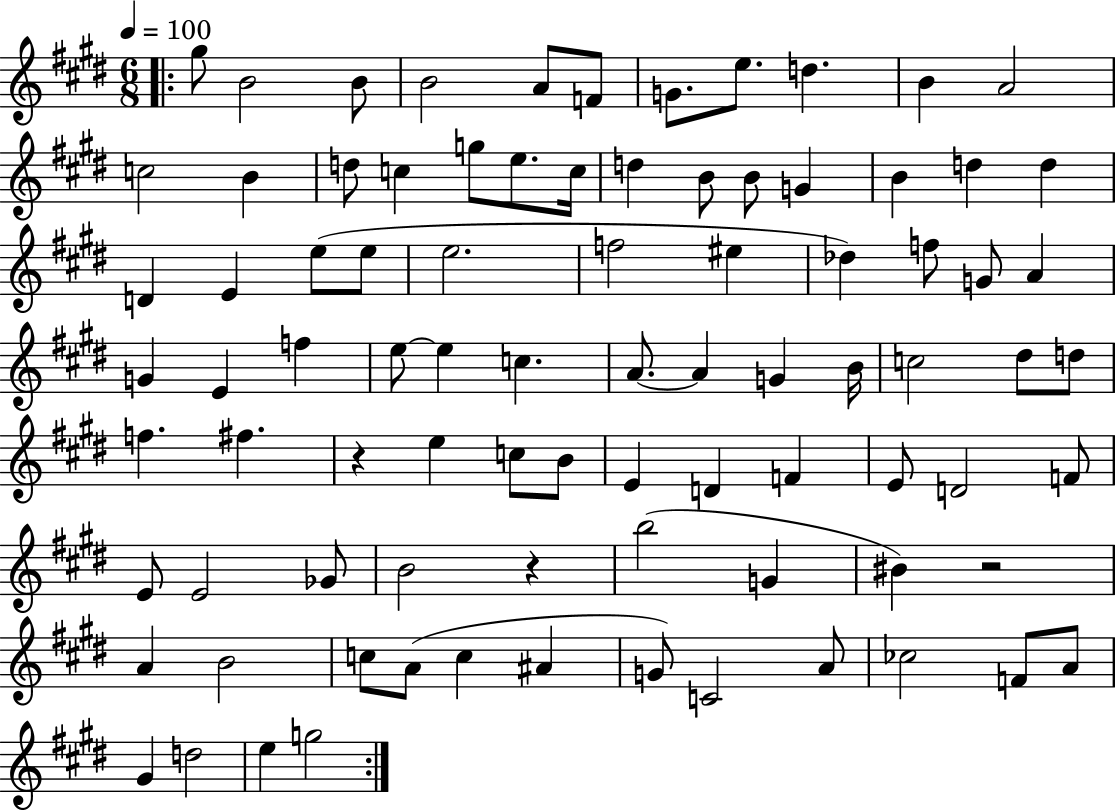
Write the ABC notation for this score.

X:1
T:
M:6/8
L:1/8
Q:1/4=100
K:E
|: g B4 B | B4 A =F | =G3/2 e3/2 =d3 | B2 A4 |
=c4 B2 | =d =c2 =g e3/2 =c/2 | =d2 B B =G2 | B2 =d2 =d2 |
=D2 E2 (e e | e6 | =f4 ^e2 | _d2) =f =G A2 |
=G2 E2 =f2 | e- e2 =c3 | A3/2- A2 =G2 B/2 | =c4 d =d |
=f3 ^f3 | z2 e2 =c B | E2 =D2 =F2 | E =D4 =F |
E E4 _G | B4 z2 | (b4 =G2 | ^B2) z4 |
A2 B4 | =c (A =c2 ^A2 | =G) =C4 A | _c4 =F A |
G2 =d4 | e2 =g4 :|